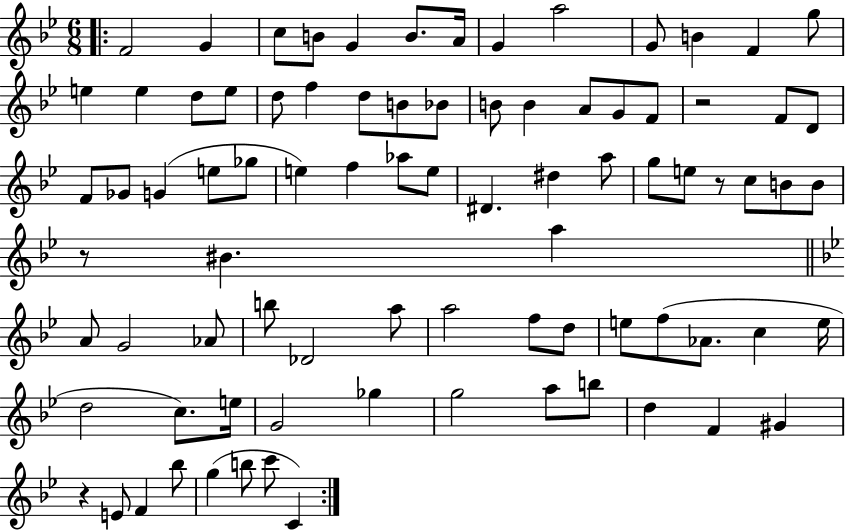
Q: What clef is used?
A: treble